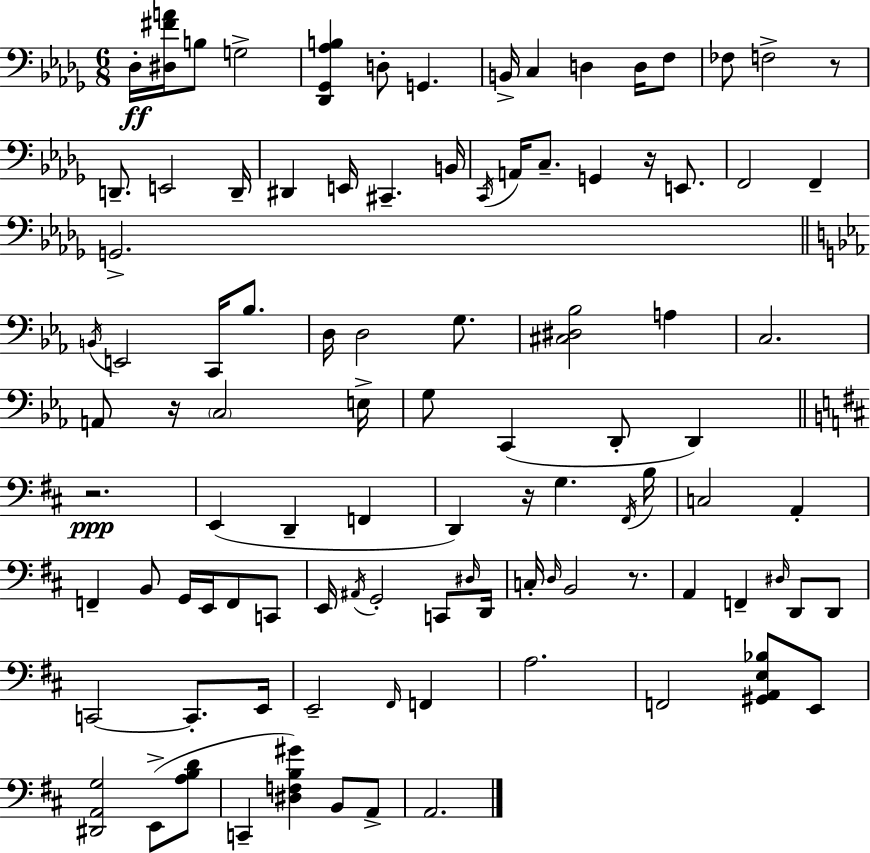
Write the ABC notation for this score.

X:1
T:
M:6/8
L:1/8
K:Bbm clef=bass
!ff!.D,/2 [^D,^F=A]/2 =B, !accent!=G,4 | [D,,G,,A,=B,]2 .=D, =G,,3 | !accent!=B,,/2 C,2 =D,2 =D,/2 F, | _F, !accent!=F,4 z |
!tenuto!=D,,3/2 =E,,4 !tenuto!=D,,/2 | ^D,,2 =E,,/2 !tenuto!^C,,3 =B,,/2 | {/C,,/2} =A,,/2 !tenuto!C,3/2 =G,,2 z/2 =E,,3/2 | F,,4 !tenuto!F,,2 |
!accent!=G,,6 ||
K:Cm clef=bass
{/=B,,/2} =E,,4 C,,/2 _B,3/2 | D,/2 D,4 G,3/2 | [^C,^D,B,]4 =A,2 | C,6 |
=A,, z/2 C,4 !accent!=E,/2 | G, (C,,2 .D,, D,,2) ||
K:Bm clef=bass
!ppp!z6 | (E,,2 !tenuto!D,,2 =F,,2 | D,,2) z/2 G,3 {/F,,/2} B,/2 | =C,4 .A,,2 |
!tenuto!=F,,2 B,, G,,/2 E,,/2 =F,, =C,, | E,,/2 {/^A,,/2} .G,,4 =C,, {^D,/2} =D,,/2 | .=C,/2 {D,/2} B,,4 z3/2 | A,,2 !tenuto!=F,,2 {^D,/2} =D,, =D,, |
=C,,4- .=C,,3/2 E,,/2 | !tenuto!E,,4 {F,,/2} =F,,2 | A,6 | =F,,4 [^G,,A,,E,_B,] E,, |
[^D,,A,,G,]4 (!accent!E,, [A,B,=D] | !tenuto!=C,,2 [^D,=F,B,^G]2) B,, !accent!A,, | A,,6 |]